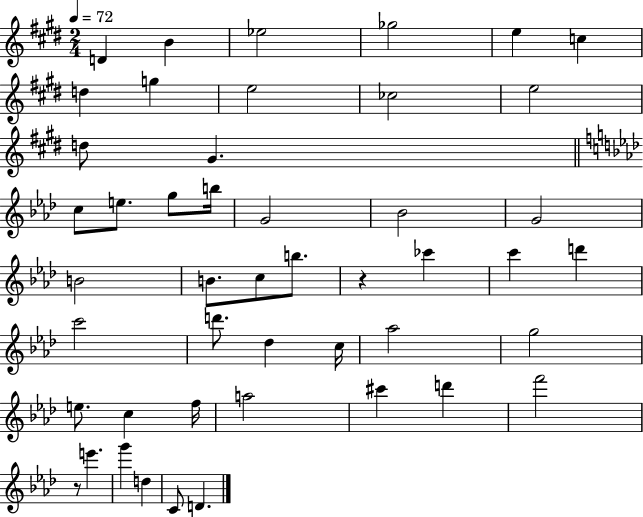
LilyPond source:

{
  \clef treble
  \numericTimeSignature
  \time 2/4
  \key e \major
  \tempo 4 = 72
  d'4 b'4 | ees''2 | ges''2 | e''4 c''4 | \break d''4 g''4 | e''2 | ces''2 | e''2 | \break d''8 gis'4. | \bar "||" \break \key f \minor c''8 e''8. g''8 b''16 | g'2 | bes'2 | g'2 | \break b'2 | b'8. c''8 b''8. | r4 ces'''4 | c'''4 d'''4 | \break c'''2 | d'''8. des''4 c''16 | aes''2 | g''2 | \break e''8. c''4 f''16 | a''2 | cis'''4 d'''4 | f'''2 | \break r8 e'''4. | g'''4 d''4 | c'8 d'4. | \bar "|."
}